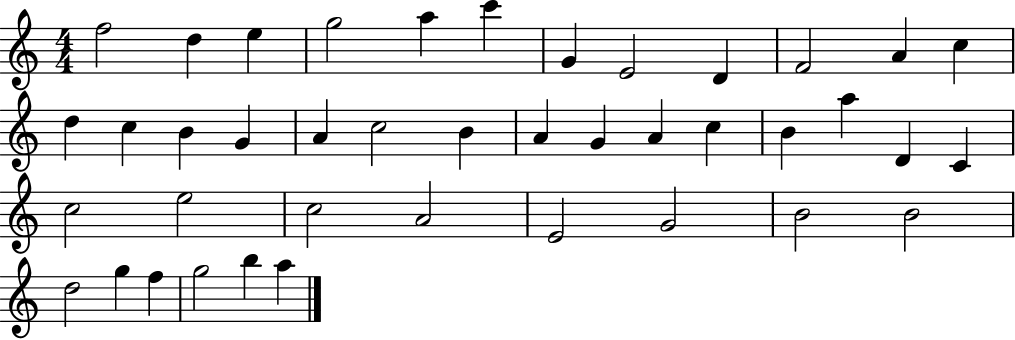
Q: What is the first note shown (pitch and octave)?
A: F5